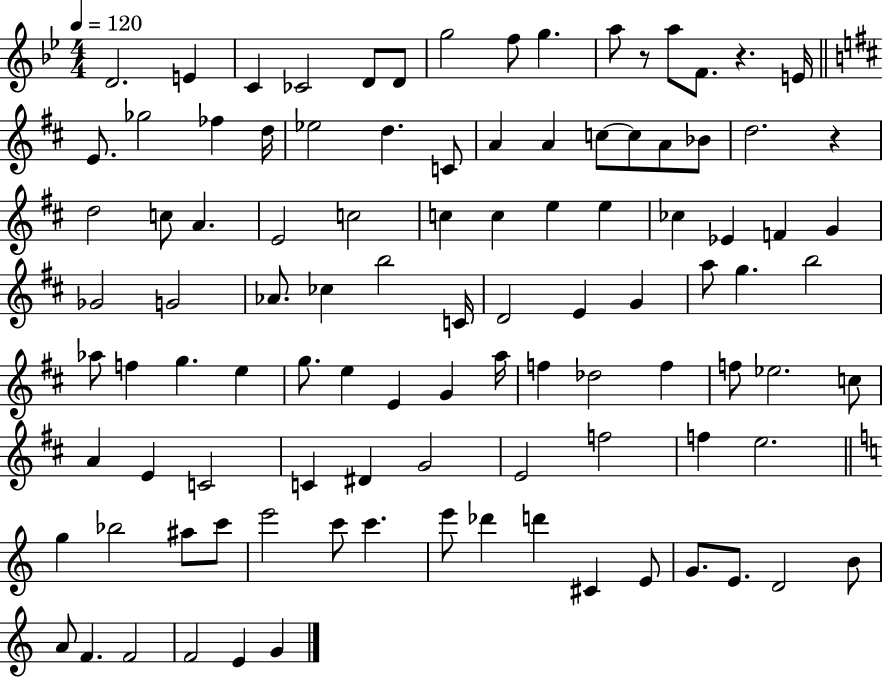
D4/h. E4/q C4/q Cb4/h D4/e D4/e G5/h F5/e G5/q. A5/e R/e A5/e F4/e. R/q. E4/s E4/e. Gb5/h Fb5/q D5/s Eb5/h D5/q. C4/e A4/q A4/q C5/e C5/e A4/e Bb4/e D5/h. R/q D5/h C5/e A4/q. E4/h C5/h C5/q C5/q E5/q E5/q Cb5/q Eb4/q F4/q G4/q Gb4/h G4/h Ab4/e. Cb5/q B5/h C4/s D4/h E4/q G4/q A5/e G5/q. B5/h Ab5/e F5/q G5/q. E5/q G5/e. E5/q E4/q G4/q A5/s F5/q Db5/h F5/q F5/e Eb5/h. C5/e A4/q E4/q C4/h C4/q D#4/q G4/h E4/h F5/h F5/q E5/h. G5/q Bb5/h A#5/e C6/e E6/h C6/e C6/q. E6/e Db6/q D6/q C#4/q E4/e G4/e. E4/e. D4/h B4/e A4/e F4/q. F4/h F4/h E4/q G4/q